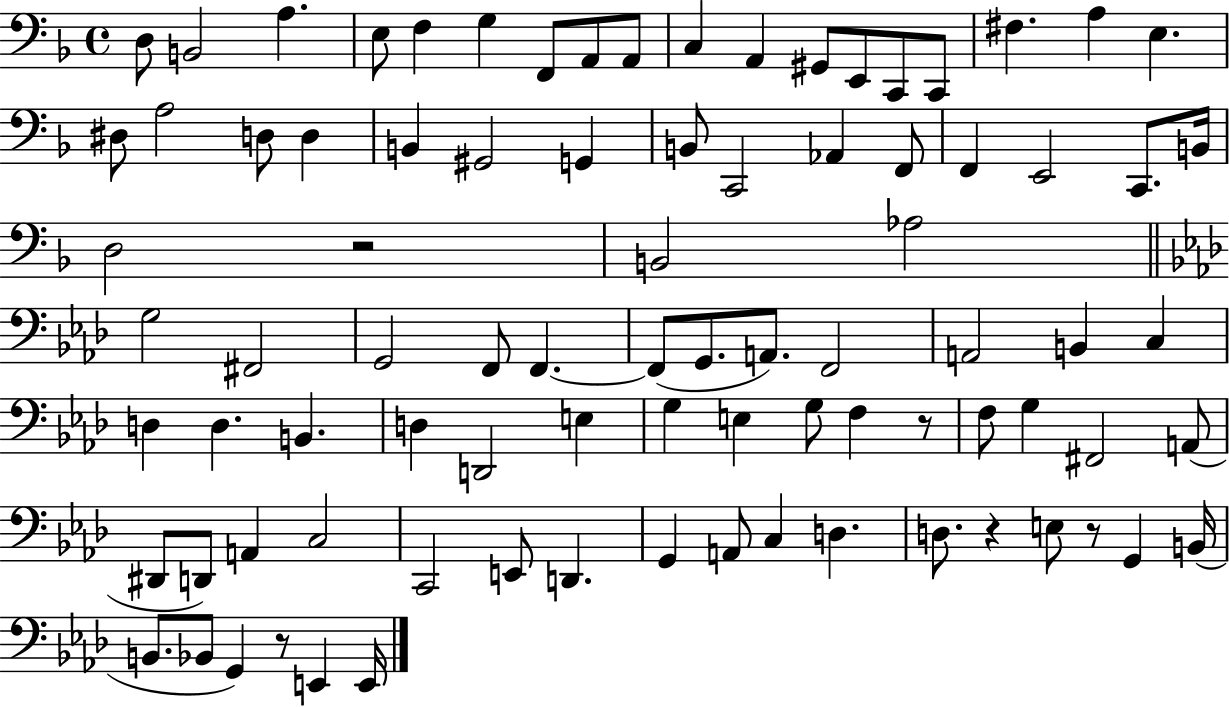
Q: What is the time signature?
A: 4/4